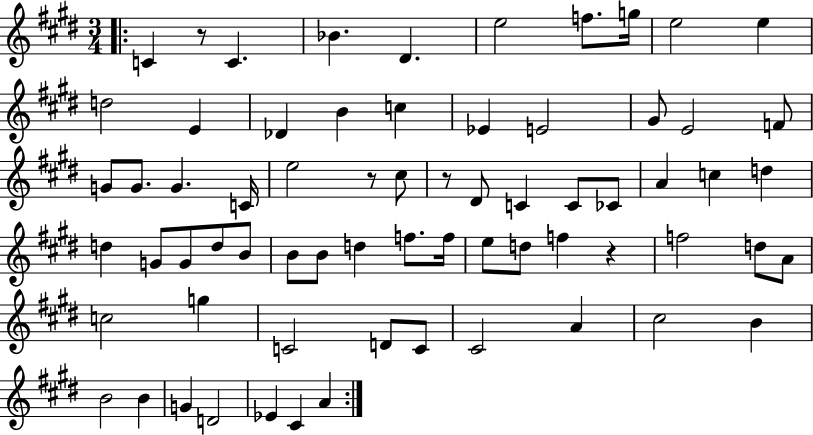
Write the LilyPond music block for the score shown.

{
  \clef treble
  \numericTimeSignature
  \time 3/4
  \key e \major
  \repeat volta 2 { \bar ".|:" c'4 r8 c'4. | bes'4. dis'4. | e''2 f''8. g''16 | e''2 e''4 | \break d''2 e'4 | des'4 b'4 c''4 | ees'4 e'2 | gis'8 e'2 f'8 | \break g'8 g'8. g'4. c'16 | e''2 r8 cis''8 | r8 dis'8 c'4 c'8 ces'8 | a'4 c''4 d''4 | \break d''4 g'8 g'8 d''8 b'8 | b'8 b'8 d''4 f''8. f''16 | e''8 d''8 f''4 r4 | f''2 d''8 a'8 | \break c''2 g''4 | c'2 d'8 c'8 | cis'2 a'4 | cis''2 b'4 | \break b'2 b'4 | g'4 d'2 | ees'4 cis'4 a'4 | }
}